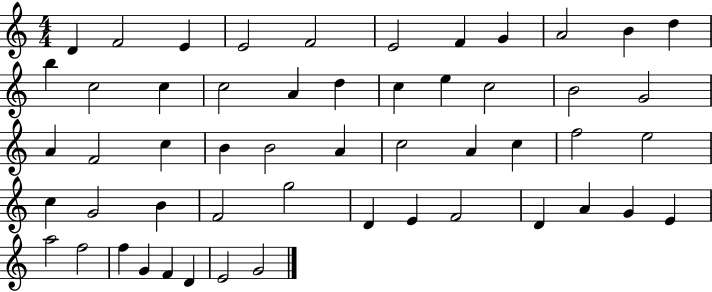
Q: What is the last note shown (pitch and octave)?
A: G4